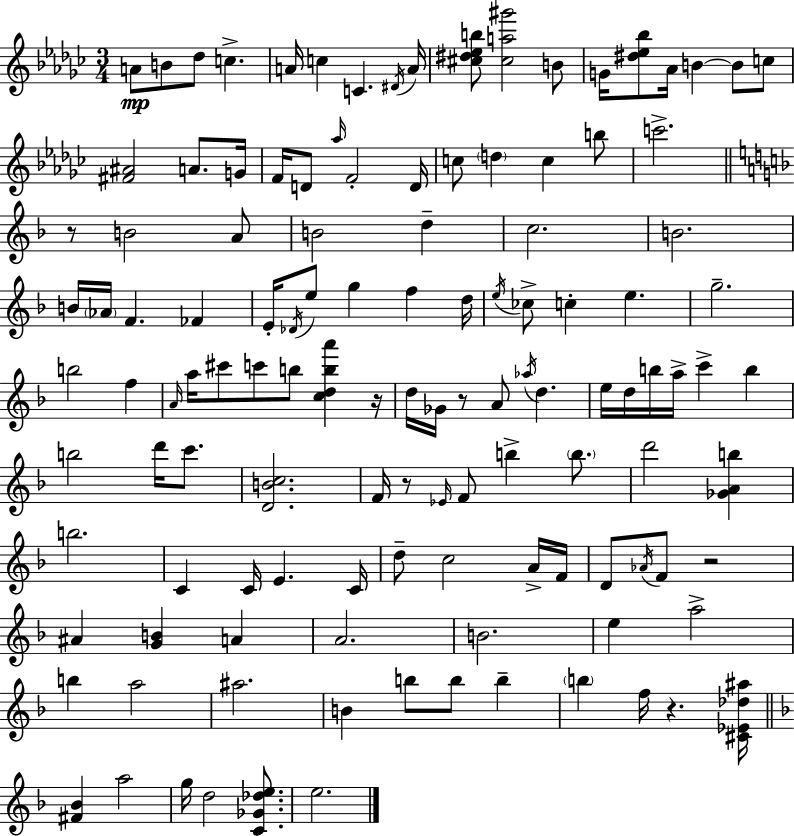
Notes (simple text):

A4/e B4/e Db5/e C5/q. A4/s C5/q C4/q. {D#4/s} A4/s [C#5,D#5,Eb5,B5]/e [C#5,A5,G#6]/h B4/e G4/s [D#5,Eb5,Bb5]/e Ab4/s B4/q B4/e C5/e [F#4,A#4]/h A4/e. G4/s F4/s D4/e {Ab5/s} F4/h D4/s C5/e D5/q C5/q B5/e C6/h. R/e B4/h A4/e B4/h D5/q C5/h. B4/h. B4/s Ab4/s F4/q. Fb4/q E4/s {Db4/s} E5/e G5/q F5/q D5/s {E5/s} Cb5/e C5/q E5/q. G5/h. B5/h F5/q {A4/s} A5/s C#6/e C6/e B5/e [C5,D5,B5,A6]/q R/s D5/s Gb4/s R/e A4/e {Ab5/s} D5/q. E5/s D5/s B5/s A5/s C6/q B5/q B5/h D6/s C6/e. [D4,B4,C5]/h. F4/s R/e {Eb4/s} F4/e B5/q B5/e. D6/h [Gb4,A4,B5]/q B5/h. C4/q C4/s E4/q. C4/s D5/e C5/h A4/s F4/s D4/e {Ab4/s} F4/e R/h A#4/q [G4,B4]/q A4/q A4/h. B4/h. E5/q A5/h B5/q A5/h A#5/h. B4/q B5/e B5/e B5/q B5/q F5/s R/q. [C#4,Eb4,Db5,A#5]/s [F#4,Bb4]/q A5/h G5/s D5/h [C4,Gb4,Db5,E5]/e. E5/h.